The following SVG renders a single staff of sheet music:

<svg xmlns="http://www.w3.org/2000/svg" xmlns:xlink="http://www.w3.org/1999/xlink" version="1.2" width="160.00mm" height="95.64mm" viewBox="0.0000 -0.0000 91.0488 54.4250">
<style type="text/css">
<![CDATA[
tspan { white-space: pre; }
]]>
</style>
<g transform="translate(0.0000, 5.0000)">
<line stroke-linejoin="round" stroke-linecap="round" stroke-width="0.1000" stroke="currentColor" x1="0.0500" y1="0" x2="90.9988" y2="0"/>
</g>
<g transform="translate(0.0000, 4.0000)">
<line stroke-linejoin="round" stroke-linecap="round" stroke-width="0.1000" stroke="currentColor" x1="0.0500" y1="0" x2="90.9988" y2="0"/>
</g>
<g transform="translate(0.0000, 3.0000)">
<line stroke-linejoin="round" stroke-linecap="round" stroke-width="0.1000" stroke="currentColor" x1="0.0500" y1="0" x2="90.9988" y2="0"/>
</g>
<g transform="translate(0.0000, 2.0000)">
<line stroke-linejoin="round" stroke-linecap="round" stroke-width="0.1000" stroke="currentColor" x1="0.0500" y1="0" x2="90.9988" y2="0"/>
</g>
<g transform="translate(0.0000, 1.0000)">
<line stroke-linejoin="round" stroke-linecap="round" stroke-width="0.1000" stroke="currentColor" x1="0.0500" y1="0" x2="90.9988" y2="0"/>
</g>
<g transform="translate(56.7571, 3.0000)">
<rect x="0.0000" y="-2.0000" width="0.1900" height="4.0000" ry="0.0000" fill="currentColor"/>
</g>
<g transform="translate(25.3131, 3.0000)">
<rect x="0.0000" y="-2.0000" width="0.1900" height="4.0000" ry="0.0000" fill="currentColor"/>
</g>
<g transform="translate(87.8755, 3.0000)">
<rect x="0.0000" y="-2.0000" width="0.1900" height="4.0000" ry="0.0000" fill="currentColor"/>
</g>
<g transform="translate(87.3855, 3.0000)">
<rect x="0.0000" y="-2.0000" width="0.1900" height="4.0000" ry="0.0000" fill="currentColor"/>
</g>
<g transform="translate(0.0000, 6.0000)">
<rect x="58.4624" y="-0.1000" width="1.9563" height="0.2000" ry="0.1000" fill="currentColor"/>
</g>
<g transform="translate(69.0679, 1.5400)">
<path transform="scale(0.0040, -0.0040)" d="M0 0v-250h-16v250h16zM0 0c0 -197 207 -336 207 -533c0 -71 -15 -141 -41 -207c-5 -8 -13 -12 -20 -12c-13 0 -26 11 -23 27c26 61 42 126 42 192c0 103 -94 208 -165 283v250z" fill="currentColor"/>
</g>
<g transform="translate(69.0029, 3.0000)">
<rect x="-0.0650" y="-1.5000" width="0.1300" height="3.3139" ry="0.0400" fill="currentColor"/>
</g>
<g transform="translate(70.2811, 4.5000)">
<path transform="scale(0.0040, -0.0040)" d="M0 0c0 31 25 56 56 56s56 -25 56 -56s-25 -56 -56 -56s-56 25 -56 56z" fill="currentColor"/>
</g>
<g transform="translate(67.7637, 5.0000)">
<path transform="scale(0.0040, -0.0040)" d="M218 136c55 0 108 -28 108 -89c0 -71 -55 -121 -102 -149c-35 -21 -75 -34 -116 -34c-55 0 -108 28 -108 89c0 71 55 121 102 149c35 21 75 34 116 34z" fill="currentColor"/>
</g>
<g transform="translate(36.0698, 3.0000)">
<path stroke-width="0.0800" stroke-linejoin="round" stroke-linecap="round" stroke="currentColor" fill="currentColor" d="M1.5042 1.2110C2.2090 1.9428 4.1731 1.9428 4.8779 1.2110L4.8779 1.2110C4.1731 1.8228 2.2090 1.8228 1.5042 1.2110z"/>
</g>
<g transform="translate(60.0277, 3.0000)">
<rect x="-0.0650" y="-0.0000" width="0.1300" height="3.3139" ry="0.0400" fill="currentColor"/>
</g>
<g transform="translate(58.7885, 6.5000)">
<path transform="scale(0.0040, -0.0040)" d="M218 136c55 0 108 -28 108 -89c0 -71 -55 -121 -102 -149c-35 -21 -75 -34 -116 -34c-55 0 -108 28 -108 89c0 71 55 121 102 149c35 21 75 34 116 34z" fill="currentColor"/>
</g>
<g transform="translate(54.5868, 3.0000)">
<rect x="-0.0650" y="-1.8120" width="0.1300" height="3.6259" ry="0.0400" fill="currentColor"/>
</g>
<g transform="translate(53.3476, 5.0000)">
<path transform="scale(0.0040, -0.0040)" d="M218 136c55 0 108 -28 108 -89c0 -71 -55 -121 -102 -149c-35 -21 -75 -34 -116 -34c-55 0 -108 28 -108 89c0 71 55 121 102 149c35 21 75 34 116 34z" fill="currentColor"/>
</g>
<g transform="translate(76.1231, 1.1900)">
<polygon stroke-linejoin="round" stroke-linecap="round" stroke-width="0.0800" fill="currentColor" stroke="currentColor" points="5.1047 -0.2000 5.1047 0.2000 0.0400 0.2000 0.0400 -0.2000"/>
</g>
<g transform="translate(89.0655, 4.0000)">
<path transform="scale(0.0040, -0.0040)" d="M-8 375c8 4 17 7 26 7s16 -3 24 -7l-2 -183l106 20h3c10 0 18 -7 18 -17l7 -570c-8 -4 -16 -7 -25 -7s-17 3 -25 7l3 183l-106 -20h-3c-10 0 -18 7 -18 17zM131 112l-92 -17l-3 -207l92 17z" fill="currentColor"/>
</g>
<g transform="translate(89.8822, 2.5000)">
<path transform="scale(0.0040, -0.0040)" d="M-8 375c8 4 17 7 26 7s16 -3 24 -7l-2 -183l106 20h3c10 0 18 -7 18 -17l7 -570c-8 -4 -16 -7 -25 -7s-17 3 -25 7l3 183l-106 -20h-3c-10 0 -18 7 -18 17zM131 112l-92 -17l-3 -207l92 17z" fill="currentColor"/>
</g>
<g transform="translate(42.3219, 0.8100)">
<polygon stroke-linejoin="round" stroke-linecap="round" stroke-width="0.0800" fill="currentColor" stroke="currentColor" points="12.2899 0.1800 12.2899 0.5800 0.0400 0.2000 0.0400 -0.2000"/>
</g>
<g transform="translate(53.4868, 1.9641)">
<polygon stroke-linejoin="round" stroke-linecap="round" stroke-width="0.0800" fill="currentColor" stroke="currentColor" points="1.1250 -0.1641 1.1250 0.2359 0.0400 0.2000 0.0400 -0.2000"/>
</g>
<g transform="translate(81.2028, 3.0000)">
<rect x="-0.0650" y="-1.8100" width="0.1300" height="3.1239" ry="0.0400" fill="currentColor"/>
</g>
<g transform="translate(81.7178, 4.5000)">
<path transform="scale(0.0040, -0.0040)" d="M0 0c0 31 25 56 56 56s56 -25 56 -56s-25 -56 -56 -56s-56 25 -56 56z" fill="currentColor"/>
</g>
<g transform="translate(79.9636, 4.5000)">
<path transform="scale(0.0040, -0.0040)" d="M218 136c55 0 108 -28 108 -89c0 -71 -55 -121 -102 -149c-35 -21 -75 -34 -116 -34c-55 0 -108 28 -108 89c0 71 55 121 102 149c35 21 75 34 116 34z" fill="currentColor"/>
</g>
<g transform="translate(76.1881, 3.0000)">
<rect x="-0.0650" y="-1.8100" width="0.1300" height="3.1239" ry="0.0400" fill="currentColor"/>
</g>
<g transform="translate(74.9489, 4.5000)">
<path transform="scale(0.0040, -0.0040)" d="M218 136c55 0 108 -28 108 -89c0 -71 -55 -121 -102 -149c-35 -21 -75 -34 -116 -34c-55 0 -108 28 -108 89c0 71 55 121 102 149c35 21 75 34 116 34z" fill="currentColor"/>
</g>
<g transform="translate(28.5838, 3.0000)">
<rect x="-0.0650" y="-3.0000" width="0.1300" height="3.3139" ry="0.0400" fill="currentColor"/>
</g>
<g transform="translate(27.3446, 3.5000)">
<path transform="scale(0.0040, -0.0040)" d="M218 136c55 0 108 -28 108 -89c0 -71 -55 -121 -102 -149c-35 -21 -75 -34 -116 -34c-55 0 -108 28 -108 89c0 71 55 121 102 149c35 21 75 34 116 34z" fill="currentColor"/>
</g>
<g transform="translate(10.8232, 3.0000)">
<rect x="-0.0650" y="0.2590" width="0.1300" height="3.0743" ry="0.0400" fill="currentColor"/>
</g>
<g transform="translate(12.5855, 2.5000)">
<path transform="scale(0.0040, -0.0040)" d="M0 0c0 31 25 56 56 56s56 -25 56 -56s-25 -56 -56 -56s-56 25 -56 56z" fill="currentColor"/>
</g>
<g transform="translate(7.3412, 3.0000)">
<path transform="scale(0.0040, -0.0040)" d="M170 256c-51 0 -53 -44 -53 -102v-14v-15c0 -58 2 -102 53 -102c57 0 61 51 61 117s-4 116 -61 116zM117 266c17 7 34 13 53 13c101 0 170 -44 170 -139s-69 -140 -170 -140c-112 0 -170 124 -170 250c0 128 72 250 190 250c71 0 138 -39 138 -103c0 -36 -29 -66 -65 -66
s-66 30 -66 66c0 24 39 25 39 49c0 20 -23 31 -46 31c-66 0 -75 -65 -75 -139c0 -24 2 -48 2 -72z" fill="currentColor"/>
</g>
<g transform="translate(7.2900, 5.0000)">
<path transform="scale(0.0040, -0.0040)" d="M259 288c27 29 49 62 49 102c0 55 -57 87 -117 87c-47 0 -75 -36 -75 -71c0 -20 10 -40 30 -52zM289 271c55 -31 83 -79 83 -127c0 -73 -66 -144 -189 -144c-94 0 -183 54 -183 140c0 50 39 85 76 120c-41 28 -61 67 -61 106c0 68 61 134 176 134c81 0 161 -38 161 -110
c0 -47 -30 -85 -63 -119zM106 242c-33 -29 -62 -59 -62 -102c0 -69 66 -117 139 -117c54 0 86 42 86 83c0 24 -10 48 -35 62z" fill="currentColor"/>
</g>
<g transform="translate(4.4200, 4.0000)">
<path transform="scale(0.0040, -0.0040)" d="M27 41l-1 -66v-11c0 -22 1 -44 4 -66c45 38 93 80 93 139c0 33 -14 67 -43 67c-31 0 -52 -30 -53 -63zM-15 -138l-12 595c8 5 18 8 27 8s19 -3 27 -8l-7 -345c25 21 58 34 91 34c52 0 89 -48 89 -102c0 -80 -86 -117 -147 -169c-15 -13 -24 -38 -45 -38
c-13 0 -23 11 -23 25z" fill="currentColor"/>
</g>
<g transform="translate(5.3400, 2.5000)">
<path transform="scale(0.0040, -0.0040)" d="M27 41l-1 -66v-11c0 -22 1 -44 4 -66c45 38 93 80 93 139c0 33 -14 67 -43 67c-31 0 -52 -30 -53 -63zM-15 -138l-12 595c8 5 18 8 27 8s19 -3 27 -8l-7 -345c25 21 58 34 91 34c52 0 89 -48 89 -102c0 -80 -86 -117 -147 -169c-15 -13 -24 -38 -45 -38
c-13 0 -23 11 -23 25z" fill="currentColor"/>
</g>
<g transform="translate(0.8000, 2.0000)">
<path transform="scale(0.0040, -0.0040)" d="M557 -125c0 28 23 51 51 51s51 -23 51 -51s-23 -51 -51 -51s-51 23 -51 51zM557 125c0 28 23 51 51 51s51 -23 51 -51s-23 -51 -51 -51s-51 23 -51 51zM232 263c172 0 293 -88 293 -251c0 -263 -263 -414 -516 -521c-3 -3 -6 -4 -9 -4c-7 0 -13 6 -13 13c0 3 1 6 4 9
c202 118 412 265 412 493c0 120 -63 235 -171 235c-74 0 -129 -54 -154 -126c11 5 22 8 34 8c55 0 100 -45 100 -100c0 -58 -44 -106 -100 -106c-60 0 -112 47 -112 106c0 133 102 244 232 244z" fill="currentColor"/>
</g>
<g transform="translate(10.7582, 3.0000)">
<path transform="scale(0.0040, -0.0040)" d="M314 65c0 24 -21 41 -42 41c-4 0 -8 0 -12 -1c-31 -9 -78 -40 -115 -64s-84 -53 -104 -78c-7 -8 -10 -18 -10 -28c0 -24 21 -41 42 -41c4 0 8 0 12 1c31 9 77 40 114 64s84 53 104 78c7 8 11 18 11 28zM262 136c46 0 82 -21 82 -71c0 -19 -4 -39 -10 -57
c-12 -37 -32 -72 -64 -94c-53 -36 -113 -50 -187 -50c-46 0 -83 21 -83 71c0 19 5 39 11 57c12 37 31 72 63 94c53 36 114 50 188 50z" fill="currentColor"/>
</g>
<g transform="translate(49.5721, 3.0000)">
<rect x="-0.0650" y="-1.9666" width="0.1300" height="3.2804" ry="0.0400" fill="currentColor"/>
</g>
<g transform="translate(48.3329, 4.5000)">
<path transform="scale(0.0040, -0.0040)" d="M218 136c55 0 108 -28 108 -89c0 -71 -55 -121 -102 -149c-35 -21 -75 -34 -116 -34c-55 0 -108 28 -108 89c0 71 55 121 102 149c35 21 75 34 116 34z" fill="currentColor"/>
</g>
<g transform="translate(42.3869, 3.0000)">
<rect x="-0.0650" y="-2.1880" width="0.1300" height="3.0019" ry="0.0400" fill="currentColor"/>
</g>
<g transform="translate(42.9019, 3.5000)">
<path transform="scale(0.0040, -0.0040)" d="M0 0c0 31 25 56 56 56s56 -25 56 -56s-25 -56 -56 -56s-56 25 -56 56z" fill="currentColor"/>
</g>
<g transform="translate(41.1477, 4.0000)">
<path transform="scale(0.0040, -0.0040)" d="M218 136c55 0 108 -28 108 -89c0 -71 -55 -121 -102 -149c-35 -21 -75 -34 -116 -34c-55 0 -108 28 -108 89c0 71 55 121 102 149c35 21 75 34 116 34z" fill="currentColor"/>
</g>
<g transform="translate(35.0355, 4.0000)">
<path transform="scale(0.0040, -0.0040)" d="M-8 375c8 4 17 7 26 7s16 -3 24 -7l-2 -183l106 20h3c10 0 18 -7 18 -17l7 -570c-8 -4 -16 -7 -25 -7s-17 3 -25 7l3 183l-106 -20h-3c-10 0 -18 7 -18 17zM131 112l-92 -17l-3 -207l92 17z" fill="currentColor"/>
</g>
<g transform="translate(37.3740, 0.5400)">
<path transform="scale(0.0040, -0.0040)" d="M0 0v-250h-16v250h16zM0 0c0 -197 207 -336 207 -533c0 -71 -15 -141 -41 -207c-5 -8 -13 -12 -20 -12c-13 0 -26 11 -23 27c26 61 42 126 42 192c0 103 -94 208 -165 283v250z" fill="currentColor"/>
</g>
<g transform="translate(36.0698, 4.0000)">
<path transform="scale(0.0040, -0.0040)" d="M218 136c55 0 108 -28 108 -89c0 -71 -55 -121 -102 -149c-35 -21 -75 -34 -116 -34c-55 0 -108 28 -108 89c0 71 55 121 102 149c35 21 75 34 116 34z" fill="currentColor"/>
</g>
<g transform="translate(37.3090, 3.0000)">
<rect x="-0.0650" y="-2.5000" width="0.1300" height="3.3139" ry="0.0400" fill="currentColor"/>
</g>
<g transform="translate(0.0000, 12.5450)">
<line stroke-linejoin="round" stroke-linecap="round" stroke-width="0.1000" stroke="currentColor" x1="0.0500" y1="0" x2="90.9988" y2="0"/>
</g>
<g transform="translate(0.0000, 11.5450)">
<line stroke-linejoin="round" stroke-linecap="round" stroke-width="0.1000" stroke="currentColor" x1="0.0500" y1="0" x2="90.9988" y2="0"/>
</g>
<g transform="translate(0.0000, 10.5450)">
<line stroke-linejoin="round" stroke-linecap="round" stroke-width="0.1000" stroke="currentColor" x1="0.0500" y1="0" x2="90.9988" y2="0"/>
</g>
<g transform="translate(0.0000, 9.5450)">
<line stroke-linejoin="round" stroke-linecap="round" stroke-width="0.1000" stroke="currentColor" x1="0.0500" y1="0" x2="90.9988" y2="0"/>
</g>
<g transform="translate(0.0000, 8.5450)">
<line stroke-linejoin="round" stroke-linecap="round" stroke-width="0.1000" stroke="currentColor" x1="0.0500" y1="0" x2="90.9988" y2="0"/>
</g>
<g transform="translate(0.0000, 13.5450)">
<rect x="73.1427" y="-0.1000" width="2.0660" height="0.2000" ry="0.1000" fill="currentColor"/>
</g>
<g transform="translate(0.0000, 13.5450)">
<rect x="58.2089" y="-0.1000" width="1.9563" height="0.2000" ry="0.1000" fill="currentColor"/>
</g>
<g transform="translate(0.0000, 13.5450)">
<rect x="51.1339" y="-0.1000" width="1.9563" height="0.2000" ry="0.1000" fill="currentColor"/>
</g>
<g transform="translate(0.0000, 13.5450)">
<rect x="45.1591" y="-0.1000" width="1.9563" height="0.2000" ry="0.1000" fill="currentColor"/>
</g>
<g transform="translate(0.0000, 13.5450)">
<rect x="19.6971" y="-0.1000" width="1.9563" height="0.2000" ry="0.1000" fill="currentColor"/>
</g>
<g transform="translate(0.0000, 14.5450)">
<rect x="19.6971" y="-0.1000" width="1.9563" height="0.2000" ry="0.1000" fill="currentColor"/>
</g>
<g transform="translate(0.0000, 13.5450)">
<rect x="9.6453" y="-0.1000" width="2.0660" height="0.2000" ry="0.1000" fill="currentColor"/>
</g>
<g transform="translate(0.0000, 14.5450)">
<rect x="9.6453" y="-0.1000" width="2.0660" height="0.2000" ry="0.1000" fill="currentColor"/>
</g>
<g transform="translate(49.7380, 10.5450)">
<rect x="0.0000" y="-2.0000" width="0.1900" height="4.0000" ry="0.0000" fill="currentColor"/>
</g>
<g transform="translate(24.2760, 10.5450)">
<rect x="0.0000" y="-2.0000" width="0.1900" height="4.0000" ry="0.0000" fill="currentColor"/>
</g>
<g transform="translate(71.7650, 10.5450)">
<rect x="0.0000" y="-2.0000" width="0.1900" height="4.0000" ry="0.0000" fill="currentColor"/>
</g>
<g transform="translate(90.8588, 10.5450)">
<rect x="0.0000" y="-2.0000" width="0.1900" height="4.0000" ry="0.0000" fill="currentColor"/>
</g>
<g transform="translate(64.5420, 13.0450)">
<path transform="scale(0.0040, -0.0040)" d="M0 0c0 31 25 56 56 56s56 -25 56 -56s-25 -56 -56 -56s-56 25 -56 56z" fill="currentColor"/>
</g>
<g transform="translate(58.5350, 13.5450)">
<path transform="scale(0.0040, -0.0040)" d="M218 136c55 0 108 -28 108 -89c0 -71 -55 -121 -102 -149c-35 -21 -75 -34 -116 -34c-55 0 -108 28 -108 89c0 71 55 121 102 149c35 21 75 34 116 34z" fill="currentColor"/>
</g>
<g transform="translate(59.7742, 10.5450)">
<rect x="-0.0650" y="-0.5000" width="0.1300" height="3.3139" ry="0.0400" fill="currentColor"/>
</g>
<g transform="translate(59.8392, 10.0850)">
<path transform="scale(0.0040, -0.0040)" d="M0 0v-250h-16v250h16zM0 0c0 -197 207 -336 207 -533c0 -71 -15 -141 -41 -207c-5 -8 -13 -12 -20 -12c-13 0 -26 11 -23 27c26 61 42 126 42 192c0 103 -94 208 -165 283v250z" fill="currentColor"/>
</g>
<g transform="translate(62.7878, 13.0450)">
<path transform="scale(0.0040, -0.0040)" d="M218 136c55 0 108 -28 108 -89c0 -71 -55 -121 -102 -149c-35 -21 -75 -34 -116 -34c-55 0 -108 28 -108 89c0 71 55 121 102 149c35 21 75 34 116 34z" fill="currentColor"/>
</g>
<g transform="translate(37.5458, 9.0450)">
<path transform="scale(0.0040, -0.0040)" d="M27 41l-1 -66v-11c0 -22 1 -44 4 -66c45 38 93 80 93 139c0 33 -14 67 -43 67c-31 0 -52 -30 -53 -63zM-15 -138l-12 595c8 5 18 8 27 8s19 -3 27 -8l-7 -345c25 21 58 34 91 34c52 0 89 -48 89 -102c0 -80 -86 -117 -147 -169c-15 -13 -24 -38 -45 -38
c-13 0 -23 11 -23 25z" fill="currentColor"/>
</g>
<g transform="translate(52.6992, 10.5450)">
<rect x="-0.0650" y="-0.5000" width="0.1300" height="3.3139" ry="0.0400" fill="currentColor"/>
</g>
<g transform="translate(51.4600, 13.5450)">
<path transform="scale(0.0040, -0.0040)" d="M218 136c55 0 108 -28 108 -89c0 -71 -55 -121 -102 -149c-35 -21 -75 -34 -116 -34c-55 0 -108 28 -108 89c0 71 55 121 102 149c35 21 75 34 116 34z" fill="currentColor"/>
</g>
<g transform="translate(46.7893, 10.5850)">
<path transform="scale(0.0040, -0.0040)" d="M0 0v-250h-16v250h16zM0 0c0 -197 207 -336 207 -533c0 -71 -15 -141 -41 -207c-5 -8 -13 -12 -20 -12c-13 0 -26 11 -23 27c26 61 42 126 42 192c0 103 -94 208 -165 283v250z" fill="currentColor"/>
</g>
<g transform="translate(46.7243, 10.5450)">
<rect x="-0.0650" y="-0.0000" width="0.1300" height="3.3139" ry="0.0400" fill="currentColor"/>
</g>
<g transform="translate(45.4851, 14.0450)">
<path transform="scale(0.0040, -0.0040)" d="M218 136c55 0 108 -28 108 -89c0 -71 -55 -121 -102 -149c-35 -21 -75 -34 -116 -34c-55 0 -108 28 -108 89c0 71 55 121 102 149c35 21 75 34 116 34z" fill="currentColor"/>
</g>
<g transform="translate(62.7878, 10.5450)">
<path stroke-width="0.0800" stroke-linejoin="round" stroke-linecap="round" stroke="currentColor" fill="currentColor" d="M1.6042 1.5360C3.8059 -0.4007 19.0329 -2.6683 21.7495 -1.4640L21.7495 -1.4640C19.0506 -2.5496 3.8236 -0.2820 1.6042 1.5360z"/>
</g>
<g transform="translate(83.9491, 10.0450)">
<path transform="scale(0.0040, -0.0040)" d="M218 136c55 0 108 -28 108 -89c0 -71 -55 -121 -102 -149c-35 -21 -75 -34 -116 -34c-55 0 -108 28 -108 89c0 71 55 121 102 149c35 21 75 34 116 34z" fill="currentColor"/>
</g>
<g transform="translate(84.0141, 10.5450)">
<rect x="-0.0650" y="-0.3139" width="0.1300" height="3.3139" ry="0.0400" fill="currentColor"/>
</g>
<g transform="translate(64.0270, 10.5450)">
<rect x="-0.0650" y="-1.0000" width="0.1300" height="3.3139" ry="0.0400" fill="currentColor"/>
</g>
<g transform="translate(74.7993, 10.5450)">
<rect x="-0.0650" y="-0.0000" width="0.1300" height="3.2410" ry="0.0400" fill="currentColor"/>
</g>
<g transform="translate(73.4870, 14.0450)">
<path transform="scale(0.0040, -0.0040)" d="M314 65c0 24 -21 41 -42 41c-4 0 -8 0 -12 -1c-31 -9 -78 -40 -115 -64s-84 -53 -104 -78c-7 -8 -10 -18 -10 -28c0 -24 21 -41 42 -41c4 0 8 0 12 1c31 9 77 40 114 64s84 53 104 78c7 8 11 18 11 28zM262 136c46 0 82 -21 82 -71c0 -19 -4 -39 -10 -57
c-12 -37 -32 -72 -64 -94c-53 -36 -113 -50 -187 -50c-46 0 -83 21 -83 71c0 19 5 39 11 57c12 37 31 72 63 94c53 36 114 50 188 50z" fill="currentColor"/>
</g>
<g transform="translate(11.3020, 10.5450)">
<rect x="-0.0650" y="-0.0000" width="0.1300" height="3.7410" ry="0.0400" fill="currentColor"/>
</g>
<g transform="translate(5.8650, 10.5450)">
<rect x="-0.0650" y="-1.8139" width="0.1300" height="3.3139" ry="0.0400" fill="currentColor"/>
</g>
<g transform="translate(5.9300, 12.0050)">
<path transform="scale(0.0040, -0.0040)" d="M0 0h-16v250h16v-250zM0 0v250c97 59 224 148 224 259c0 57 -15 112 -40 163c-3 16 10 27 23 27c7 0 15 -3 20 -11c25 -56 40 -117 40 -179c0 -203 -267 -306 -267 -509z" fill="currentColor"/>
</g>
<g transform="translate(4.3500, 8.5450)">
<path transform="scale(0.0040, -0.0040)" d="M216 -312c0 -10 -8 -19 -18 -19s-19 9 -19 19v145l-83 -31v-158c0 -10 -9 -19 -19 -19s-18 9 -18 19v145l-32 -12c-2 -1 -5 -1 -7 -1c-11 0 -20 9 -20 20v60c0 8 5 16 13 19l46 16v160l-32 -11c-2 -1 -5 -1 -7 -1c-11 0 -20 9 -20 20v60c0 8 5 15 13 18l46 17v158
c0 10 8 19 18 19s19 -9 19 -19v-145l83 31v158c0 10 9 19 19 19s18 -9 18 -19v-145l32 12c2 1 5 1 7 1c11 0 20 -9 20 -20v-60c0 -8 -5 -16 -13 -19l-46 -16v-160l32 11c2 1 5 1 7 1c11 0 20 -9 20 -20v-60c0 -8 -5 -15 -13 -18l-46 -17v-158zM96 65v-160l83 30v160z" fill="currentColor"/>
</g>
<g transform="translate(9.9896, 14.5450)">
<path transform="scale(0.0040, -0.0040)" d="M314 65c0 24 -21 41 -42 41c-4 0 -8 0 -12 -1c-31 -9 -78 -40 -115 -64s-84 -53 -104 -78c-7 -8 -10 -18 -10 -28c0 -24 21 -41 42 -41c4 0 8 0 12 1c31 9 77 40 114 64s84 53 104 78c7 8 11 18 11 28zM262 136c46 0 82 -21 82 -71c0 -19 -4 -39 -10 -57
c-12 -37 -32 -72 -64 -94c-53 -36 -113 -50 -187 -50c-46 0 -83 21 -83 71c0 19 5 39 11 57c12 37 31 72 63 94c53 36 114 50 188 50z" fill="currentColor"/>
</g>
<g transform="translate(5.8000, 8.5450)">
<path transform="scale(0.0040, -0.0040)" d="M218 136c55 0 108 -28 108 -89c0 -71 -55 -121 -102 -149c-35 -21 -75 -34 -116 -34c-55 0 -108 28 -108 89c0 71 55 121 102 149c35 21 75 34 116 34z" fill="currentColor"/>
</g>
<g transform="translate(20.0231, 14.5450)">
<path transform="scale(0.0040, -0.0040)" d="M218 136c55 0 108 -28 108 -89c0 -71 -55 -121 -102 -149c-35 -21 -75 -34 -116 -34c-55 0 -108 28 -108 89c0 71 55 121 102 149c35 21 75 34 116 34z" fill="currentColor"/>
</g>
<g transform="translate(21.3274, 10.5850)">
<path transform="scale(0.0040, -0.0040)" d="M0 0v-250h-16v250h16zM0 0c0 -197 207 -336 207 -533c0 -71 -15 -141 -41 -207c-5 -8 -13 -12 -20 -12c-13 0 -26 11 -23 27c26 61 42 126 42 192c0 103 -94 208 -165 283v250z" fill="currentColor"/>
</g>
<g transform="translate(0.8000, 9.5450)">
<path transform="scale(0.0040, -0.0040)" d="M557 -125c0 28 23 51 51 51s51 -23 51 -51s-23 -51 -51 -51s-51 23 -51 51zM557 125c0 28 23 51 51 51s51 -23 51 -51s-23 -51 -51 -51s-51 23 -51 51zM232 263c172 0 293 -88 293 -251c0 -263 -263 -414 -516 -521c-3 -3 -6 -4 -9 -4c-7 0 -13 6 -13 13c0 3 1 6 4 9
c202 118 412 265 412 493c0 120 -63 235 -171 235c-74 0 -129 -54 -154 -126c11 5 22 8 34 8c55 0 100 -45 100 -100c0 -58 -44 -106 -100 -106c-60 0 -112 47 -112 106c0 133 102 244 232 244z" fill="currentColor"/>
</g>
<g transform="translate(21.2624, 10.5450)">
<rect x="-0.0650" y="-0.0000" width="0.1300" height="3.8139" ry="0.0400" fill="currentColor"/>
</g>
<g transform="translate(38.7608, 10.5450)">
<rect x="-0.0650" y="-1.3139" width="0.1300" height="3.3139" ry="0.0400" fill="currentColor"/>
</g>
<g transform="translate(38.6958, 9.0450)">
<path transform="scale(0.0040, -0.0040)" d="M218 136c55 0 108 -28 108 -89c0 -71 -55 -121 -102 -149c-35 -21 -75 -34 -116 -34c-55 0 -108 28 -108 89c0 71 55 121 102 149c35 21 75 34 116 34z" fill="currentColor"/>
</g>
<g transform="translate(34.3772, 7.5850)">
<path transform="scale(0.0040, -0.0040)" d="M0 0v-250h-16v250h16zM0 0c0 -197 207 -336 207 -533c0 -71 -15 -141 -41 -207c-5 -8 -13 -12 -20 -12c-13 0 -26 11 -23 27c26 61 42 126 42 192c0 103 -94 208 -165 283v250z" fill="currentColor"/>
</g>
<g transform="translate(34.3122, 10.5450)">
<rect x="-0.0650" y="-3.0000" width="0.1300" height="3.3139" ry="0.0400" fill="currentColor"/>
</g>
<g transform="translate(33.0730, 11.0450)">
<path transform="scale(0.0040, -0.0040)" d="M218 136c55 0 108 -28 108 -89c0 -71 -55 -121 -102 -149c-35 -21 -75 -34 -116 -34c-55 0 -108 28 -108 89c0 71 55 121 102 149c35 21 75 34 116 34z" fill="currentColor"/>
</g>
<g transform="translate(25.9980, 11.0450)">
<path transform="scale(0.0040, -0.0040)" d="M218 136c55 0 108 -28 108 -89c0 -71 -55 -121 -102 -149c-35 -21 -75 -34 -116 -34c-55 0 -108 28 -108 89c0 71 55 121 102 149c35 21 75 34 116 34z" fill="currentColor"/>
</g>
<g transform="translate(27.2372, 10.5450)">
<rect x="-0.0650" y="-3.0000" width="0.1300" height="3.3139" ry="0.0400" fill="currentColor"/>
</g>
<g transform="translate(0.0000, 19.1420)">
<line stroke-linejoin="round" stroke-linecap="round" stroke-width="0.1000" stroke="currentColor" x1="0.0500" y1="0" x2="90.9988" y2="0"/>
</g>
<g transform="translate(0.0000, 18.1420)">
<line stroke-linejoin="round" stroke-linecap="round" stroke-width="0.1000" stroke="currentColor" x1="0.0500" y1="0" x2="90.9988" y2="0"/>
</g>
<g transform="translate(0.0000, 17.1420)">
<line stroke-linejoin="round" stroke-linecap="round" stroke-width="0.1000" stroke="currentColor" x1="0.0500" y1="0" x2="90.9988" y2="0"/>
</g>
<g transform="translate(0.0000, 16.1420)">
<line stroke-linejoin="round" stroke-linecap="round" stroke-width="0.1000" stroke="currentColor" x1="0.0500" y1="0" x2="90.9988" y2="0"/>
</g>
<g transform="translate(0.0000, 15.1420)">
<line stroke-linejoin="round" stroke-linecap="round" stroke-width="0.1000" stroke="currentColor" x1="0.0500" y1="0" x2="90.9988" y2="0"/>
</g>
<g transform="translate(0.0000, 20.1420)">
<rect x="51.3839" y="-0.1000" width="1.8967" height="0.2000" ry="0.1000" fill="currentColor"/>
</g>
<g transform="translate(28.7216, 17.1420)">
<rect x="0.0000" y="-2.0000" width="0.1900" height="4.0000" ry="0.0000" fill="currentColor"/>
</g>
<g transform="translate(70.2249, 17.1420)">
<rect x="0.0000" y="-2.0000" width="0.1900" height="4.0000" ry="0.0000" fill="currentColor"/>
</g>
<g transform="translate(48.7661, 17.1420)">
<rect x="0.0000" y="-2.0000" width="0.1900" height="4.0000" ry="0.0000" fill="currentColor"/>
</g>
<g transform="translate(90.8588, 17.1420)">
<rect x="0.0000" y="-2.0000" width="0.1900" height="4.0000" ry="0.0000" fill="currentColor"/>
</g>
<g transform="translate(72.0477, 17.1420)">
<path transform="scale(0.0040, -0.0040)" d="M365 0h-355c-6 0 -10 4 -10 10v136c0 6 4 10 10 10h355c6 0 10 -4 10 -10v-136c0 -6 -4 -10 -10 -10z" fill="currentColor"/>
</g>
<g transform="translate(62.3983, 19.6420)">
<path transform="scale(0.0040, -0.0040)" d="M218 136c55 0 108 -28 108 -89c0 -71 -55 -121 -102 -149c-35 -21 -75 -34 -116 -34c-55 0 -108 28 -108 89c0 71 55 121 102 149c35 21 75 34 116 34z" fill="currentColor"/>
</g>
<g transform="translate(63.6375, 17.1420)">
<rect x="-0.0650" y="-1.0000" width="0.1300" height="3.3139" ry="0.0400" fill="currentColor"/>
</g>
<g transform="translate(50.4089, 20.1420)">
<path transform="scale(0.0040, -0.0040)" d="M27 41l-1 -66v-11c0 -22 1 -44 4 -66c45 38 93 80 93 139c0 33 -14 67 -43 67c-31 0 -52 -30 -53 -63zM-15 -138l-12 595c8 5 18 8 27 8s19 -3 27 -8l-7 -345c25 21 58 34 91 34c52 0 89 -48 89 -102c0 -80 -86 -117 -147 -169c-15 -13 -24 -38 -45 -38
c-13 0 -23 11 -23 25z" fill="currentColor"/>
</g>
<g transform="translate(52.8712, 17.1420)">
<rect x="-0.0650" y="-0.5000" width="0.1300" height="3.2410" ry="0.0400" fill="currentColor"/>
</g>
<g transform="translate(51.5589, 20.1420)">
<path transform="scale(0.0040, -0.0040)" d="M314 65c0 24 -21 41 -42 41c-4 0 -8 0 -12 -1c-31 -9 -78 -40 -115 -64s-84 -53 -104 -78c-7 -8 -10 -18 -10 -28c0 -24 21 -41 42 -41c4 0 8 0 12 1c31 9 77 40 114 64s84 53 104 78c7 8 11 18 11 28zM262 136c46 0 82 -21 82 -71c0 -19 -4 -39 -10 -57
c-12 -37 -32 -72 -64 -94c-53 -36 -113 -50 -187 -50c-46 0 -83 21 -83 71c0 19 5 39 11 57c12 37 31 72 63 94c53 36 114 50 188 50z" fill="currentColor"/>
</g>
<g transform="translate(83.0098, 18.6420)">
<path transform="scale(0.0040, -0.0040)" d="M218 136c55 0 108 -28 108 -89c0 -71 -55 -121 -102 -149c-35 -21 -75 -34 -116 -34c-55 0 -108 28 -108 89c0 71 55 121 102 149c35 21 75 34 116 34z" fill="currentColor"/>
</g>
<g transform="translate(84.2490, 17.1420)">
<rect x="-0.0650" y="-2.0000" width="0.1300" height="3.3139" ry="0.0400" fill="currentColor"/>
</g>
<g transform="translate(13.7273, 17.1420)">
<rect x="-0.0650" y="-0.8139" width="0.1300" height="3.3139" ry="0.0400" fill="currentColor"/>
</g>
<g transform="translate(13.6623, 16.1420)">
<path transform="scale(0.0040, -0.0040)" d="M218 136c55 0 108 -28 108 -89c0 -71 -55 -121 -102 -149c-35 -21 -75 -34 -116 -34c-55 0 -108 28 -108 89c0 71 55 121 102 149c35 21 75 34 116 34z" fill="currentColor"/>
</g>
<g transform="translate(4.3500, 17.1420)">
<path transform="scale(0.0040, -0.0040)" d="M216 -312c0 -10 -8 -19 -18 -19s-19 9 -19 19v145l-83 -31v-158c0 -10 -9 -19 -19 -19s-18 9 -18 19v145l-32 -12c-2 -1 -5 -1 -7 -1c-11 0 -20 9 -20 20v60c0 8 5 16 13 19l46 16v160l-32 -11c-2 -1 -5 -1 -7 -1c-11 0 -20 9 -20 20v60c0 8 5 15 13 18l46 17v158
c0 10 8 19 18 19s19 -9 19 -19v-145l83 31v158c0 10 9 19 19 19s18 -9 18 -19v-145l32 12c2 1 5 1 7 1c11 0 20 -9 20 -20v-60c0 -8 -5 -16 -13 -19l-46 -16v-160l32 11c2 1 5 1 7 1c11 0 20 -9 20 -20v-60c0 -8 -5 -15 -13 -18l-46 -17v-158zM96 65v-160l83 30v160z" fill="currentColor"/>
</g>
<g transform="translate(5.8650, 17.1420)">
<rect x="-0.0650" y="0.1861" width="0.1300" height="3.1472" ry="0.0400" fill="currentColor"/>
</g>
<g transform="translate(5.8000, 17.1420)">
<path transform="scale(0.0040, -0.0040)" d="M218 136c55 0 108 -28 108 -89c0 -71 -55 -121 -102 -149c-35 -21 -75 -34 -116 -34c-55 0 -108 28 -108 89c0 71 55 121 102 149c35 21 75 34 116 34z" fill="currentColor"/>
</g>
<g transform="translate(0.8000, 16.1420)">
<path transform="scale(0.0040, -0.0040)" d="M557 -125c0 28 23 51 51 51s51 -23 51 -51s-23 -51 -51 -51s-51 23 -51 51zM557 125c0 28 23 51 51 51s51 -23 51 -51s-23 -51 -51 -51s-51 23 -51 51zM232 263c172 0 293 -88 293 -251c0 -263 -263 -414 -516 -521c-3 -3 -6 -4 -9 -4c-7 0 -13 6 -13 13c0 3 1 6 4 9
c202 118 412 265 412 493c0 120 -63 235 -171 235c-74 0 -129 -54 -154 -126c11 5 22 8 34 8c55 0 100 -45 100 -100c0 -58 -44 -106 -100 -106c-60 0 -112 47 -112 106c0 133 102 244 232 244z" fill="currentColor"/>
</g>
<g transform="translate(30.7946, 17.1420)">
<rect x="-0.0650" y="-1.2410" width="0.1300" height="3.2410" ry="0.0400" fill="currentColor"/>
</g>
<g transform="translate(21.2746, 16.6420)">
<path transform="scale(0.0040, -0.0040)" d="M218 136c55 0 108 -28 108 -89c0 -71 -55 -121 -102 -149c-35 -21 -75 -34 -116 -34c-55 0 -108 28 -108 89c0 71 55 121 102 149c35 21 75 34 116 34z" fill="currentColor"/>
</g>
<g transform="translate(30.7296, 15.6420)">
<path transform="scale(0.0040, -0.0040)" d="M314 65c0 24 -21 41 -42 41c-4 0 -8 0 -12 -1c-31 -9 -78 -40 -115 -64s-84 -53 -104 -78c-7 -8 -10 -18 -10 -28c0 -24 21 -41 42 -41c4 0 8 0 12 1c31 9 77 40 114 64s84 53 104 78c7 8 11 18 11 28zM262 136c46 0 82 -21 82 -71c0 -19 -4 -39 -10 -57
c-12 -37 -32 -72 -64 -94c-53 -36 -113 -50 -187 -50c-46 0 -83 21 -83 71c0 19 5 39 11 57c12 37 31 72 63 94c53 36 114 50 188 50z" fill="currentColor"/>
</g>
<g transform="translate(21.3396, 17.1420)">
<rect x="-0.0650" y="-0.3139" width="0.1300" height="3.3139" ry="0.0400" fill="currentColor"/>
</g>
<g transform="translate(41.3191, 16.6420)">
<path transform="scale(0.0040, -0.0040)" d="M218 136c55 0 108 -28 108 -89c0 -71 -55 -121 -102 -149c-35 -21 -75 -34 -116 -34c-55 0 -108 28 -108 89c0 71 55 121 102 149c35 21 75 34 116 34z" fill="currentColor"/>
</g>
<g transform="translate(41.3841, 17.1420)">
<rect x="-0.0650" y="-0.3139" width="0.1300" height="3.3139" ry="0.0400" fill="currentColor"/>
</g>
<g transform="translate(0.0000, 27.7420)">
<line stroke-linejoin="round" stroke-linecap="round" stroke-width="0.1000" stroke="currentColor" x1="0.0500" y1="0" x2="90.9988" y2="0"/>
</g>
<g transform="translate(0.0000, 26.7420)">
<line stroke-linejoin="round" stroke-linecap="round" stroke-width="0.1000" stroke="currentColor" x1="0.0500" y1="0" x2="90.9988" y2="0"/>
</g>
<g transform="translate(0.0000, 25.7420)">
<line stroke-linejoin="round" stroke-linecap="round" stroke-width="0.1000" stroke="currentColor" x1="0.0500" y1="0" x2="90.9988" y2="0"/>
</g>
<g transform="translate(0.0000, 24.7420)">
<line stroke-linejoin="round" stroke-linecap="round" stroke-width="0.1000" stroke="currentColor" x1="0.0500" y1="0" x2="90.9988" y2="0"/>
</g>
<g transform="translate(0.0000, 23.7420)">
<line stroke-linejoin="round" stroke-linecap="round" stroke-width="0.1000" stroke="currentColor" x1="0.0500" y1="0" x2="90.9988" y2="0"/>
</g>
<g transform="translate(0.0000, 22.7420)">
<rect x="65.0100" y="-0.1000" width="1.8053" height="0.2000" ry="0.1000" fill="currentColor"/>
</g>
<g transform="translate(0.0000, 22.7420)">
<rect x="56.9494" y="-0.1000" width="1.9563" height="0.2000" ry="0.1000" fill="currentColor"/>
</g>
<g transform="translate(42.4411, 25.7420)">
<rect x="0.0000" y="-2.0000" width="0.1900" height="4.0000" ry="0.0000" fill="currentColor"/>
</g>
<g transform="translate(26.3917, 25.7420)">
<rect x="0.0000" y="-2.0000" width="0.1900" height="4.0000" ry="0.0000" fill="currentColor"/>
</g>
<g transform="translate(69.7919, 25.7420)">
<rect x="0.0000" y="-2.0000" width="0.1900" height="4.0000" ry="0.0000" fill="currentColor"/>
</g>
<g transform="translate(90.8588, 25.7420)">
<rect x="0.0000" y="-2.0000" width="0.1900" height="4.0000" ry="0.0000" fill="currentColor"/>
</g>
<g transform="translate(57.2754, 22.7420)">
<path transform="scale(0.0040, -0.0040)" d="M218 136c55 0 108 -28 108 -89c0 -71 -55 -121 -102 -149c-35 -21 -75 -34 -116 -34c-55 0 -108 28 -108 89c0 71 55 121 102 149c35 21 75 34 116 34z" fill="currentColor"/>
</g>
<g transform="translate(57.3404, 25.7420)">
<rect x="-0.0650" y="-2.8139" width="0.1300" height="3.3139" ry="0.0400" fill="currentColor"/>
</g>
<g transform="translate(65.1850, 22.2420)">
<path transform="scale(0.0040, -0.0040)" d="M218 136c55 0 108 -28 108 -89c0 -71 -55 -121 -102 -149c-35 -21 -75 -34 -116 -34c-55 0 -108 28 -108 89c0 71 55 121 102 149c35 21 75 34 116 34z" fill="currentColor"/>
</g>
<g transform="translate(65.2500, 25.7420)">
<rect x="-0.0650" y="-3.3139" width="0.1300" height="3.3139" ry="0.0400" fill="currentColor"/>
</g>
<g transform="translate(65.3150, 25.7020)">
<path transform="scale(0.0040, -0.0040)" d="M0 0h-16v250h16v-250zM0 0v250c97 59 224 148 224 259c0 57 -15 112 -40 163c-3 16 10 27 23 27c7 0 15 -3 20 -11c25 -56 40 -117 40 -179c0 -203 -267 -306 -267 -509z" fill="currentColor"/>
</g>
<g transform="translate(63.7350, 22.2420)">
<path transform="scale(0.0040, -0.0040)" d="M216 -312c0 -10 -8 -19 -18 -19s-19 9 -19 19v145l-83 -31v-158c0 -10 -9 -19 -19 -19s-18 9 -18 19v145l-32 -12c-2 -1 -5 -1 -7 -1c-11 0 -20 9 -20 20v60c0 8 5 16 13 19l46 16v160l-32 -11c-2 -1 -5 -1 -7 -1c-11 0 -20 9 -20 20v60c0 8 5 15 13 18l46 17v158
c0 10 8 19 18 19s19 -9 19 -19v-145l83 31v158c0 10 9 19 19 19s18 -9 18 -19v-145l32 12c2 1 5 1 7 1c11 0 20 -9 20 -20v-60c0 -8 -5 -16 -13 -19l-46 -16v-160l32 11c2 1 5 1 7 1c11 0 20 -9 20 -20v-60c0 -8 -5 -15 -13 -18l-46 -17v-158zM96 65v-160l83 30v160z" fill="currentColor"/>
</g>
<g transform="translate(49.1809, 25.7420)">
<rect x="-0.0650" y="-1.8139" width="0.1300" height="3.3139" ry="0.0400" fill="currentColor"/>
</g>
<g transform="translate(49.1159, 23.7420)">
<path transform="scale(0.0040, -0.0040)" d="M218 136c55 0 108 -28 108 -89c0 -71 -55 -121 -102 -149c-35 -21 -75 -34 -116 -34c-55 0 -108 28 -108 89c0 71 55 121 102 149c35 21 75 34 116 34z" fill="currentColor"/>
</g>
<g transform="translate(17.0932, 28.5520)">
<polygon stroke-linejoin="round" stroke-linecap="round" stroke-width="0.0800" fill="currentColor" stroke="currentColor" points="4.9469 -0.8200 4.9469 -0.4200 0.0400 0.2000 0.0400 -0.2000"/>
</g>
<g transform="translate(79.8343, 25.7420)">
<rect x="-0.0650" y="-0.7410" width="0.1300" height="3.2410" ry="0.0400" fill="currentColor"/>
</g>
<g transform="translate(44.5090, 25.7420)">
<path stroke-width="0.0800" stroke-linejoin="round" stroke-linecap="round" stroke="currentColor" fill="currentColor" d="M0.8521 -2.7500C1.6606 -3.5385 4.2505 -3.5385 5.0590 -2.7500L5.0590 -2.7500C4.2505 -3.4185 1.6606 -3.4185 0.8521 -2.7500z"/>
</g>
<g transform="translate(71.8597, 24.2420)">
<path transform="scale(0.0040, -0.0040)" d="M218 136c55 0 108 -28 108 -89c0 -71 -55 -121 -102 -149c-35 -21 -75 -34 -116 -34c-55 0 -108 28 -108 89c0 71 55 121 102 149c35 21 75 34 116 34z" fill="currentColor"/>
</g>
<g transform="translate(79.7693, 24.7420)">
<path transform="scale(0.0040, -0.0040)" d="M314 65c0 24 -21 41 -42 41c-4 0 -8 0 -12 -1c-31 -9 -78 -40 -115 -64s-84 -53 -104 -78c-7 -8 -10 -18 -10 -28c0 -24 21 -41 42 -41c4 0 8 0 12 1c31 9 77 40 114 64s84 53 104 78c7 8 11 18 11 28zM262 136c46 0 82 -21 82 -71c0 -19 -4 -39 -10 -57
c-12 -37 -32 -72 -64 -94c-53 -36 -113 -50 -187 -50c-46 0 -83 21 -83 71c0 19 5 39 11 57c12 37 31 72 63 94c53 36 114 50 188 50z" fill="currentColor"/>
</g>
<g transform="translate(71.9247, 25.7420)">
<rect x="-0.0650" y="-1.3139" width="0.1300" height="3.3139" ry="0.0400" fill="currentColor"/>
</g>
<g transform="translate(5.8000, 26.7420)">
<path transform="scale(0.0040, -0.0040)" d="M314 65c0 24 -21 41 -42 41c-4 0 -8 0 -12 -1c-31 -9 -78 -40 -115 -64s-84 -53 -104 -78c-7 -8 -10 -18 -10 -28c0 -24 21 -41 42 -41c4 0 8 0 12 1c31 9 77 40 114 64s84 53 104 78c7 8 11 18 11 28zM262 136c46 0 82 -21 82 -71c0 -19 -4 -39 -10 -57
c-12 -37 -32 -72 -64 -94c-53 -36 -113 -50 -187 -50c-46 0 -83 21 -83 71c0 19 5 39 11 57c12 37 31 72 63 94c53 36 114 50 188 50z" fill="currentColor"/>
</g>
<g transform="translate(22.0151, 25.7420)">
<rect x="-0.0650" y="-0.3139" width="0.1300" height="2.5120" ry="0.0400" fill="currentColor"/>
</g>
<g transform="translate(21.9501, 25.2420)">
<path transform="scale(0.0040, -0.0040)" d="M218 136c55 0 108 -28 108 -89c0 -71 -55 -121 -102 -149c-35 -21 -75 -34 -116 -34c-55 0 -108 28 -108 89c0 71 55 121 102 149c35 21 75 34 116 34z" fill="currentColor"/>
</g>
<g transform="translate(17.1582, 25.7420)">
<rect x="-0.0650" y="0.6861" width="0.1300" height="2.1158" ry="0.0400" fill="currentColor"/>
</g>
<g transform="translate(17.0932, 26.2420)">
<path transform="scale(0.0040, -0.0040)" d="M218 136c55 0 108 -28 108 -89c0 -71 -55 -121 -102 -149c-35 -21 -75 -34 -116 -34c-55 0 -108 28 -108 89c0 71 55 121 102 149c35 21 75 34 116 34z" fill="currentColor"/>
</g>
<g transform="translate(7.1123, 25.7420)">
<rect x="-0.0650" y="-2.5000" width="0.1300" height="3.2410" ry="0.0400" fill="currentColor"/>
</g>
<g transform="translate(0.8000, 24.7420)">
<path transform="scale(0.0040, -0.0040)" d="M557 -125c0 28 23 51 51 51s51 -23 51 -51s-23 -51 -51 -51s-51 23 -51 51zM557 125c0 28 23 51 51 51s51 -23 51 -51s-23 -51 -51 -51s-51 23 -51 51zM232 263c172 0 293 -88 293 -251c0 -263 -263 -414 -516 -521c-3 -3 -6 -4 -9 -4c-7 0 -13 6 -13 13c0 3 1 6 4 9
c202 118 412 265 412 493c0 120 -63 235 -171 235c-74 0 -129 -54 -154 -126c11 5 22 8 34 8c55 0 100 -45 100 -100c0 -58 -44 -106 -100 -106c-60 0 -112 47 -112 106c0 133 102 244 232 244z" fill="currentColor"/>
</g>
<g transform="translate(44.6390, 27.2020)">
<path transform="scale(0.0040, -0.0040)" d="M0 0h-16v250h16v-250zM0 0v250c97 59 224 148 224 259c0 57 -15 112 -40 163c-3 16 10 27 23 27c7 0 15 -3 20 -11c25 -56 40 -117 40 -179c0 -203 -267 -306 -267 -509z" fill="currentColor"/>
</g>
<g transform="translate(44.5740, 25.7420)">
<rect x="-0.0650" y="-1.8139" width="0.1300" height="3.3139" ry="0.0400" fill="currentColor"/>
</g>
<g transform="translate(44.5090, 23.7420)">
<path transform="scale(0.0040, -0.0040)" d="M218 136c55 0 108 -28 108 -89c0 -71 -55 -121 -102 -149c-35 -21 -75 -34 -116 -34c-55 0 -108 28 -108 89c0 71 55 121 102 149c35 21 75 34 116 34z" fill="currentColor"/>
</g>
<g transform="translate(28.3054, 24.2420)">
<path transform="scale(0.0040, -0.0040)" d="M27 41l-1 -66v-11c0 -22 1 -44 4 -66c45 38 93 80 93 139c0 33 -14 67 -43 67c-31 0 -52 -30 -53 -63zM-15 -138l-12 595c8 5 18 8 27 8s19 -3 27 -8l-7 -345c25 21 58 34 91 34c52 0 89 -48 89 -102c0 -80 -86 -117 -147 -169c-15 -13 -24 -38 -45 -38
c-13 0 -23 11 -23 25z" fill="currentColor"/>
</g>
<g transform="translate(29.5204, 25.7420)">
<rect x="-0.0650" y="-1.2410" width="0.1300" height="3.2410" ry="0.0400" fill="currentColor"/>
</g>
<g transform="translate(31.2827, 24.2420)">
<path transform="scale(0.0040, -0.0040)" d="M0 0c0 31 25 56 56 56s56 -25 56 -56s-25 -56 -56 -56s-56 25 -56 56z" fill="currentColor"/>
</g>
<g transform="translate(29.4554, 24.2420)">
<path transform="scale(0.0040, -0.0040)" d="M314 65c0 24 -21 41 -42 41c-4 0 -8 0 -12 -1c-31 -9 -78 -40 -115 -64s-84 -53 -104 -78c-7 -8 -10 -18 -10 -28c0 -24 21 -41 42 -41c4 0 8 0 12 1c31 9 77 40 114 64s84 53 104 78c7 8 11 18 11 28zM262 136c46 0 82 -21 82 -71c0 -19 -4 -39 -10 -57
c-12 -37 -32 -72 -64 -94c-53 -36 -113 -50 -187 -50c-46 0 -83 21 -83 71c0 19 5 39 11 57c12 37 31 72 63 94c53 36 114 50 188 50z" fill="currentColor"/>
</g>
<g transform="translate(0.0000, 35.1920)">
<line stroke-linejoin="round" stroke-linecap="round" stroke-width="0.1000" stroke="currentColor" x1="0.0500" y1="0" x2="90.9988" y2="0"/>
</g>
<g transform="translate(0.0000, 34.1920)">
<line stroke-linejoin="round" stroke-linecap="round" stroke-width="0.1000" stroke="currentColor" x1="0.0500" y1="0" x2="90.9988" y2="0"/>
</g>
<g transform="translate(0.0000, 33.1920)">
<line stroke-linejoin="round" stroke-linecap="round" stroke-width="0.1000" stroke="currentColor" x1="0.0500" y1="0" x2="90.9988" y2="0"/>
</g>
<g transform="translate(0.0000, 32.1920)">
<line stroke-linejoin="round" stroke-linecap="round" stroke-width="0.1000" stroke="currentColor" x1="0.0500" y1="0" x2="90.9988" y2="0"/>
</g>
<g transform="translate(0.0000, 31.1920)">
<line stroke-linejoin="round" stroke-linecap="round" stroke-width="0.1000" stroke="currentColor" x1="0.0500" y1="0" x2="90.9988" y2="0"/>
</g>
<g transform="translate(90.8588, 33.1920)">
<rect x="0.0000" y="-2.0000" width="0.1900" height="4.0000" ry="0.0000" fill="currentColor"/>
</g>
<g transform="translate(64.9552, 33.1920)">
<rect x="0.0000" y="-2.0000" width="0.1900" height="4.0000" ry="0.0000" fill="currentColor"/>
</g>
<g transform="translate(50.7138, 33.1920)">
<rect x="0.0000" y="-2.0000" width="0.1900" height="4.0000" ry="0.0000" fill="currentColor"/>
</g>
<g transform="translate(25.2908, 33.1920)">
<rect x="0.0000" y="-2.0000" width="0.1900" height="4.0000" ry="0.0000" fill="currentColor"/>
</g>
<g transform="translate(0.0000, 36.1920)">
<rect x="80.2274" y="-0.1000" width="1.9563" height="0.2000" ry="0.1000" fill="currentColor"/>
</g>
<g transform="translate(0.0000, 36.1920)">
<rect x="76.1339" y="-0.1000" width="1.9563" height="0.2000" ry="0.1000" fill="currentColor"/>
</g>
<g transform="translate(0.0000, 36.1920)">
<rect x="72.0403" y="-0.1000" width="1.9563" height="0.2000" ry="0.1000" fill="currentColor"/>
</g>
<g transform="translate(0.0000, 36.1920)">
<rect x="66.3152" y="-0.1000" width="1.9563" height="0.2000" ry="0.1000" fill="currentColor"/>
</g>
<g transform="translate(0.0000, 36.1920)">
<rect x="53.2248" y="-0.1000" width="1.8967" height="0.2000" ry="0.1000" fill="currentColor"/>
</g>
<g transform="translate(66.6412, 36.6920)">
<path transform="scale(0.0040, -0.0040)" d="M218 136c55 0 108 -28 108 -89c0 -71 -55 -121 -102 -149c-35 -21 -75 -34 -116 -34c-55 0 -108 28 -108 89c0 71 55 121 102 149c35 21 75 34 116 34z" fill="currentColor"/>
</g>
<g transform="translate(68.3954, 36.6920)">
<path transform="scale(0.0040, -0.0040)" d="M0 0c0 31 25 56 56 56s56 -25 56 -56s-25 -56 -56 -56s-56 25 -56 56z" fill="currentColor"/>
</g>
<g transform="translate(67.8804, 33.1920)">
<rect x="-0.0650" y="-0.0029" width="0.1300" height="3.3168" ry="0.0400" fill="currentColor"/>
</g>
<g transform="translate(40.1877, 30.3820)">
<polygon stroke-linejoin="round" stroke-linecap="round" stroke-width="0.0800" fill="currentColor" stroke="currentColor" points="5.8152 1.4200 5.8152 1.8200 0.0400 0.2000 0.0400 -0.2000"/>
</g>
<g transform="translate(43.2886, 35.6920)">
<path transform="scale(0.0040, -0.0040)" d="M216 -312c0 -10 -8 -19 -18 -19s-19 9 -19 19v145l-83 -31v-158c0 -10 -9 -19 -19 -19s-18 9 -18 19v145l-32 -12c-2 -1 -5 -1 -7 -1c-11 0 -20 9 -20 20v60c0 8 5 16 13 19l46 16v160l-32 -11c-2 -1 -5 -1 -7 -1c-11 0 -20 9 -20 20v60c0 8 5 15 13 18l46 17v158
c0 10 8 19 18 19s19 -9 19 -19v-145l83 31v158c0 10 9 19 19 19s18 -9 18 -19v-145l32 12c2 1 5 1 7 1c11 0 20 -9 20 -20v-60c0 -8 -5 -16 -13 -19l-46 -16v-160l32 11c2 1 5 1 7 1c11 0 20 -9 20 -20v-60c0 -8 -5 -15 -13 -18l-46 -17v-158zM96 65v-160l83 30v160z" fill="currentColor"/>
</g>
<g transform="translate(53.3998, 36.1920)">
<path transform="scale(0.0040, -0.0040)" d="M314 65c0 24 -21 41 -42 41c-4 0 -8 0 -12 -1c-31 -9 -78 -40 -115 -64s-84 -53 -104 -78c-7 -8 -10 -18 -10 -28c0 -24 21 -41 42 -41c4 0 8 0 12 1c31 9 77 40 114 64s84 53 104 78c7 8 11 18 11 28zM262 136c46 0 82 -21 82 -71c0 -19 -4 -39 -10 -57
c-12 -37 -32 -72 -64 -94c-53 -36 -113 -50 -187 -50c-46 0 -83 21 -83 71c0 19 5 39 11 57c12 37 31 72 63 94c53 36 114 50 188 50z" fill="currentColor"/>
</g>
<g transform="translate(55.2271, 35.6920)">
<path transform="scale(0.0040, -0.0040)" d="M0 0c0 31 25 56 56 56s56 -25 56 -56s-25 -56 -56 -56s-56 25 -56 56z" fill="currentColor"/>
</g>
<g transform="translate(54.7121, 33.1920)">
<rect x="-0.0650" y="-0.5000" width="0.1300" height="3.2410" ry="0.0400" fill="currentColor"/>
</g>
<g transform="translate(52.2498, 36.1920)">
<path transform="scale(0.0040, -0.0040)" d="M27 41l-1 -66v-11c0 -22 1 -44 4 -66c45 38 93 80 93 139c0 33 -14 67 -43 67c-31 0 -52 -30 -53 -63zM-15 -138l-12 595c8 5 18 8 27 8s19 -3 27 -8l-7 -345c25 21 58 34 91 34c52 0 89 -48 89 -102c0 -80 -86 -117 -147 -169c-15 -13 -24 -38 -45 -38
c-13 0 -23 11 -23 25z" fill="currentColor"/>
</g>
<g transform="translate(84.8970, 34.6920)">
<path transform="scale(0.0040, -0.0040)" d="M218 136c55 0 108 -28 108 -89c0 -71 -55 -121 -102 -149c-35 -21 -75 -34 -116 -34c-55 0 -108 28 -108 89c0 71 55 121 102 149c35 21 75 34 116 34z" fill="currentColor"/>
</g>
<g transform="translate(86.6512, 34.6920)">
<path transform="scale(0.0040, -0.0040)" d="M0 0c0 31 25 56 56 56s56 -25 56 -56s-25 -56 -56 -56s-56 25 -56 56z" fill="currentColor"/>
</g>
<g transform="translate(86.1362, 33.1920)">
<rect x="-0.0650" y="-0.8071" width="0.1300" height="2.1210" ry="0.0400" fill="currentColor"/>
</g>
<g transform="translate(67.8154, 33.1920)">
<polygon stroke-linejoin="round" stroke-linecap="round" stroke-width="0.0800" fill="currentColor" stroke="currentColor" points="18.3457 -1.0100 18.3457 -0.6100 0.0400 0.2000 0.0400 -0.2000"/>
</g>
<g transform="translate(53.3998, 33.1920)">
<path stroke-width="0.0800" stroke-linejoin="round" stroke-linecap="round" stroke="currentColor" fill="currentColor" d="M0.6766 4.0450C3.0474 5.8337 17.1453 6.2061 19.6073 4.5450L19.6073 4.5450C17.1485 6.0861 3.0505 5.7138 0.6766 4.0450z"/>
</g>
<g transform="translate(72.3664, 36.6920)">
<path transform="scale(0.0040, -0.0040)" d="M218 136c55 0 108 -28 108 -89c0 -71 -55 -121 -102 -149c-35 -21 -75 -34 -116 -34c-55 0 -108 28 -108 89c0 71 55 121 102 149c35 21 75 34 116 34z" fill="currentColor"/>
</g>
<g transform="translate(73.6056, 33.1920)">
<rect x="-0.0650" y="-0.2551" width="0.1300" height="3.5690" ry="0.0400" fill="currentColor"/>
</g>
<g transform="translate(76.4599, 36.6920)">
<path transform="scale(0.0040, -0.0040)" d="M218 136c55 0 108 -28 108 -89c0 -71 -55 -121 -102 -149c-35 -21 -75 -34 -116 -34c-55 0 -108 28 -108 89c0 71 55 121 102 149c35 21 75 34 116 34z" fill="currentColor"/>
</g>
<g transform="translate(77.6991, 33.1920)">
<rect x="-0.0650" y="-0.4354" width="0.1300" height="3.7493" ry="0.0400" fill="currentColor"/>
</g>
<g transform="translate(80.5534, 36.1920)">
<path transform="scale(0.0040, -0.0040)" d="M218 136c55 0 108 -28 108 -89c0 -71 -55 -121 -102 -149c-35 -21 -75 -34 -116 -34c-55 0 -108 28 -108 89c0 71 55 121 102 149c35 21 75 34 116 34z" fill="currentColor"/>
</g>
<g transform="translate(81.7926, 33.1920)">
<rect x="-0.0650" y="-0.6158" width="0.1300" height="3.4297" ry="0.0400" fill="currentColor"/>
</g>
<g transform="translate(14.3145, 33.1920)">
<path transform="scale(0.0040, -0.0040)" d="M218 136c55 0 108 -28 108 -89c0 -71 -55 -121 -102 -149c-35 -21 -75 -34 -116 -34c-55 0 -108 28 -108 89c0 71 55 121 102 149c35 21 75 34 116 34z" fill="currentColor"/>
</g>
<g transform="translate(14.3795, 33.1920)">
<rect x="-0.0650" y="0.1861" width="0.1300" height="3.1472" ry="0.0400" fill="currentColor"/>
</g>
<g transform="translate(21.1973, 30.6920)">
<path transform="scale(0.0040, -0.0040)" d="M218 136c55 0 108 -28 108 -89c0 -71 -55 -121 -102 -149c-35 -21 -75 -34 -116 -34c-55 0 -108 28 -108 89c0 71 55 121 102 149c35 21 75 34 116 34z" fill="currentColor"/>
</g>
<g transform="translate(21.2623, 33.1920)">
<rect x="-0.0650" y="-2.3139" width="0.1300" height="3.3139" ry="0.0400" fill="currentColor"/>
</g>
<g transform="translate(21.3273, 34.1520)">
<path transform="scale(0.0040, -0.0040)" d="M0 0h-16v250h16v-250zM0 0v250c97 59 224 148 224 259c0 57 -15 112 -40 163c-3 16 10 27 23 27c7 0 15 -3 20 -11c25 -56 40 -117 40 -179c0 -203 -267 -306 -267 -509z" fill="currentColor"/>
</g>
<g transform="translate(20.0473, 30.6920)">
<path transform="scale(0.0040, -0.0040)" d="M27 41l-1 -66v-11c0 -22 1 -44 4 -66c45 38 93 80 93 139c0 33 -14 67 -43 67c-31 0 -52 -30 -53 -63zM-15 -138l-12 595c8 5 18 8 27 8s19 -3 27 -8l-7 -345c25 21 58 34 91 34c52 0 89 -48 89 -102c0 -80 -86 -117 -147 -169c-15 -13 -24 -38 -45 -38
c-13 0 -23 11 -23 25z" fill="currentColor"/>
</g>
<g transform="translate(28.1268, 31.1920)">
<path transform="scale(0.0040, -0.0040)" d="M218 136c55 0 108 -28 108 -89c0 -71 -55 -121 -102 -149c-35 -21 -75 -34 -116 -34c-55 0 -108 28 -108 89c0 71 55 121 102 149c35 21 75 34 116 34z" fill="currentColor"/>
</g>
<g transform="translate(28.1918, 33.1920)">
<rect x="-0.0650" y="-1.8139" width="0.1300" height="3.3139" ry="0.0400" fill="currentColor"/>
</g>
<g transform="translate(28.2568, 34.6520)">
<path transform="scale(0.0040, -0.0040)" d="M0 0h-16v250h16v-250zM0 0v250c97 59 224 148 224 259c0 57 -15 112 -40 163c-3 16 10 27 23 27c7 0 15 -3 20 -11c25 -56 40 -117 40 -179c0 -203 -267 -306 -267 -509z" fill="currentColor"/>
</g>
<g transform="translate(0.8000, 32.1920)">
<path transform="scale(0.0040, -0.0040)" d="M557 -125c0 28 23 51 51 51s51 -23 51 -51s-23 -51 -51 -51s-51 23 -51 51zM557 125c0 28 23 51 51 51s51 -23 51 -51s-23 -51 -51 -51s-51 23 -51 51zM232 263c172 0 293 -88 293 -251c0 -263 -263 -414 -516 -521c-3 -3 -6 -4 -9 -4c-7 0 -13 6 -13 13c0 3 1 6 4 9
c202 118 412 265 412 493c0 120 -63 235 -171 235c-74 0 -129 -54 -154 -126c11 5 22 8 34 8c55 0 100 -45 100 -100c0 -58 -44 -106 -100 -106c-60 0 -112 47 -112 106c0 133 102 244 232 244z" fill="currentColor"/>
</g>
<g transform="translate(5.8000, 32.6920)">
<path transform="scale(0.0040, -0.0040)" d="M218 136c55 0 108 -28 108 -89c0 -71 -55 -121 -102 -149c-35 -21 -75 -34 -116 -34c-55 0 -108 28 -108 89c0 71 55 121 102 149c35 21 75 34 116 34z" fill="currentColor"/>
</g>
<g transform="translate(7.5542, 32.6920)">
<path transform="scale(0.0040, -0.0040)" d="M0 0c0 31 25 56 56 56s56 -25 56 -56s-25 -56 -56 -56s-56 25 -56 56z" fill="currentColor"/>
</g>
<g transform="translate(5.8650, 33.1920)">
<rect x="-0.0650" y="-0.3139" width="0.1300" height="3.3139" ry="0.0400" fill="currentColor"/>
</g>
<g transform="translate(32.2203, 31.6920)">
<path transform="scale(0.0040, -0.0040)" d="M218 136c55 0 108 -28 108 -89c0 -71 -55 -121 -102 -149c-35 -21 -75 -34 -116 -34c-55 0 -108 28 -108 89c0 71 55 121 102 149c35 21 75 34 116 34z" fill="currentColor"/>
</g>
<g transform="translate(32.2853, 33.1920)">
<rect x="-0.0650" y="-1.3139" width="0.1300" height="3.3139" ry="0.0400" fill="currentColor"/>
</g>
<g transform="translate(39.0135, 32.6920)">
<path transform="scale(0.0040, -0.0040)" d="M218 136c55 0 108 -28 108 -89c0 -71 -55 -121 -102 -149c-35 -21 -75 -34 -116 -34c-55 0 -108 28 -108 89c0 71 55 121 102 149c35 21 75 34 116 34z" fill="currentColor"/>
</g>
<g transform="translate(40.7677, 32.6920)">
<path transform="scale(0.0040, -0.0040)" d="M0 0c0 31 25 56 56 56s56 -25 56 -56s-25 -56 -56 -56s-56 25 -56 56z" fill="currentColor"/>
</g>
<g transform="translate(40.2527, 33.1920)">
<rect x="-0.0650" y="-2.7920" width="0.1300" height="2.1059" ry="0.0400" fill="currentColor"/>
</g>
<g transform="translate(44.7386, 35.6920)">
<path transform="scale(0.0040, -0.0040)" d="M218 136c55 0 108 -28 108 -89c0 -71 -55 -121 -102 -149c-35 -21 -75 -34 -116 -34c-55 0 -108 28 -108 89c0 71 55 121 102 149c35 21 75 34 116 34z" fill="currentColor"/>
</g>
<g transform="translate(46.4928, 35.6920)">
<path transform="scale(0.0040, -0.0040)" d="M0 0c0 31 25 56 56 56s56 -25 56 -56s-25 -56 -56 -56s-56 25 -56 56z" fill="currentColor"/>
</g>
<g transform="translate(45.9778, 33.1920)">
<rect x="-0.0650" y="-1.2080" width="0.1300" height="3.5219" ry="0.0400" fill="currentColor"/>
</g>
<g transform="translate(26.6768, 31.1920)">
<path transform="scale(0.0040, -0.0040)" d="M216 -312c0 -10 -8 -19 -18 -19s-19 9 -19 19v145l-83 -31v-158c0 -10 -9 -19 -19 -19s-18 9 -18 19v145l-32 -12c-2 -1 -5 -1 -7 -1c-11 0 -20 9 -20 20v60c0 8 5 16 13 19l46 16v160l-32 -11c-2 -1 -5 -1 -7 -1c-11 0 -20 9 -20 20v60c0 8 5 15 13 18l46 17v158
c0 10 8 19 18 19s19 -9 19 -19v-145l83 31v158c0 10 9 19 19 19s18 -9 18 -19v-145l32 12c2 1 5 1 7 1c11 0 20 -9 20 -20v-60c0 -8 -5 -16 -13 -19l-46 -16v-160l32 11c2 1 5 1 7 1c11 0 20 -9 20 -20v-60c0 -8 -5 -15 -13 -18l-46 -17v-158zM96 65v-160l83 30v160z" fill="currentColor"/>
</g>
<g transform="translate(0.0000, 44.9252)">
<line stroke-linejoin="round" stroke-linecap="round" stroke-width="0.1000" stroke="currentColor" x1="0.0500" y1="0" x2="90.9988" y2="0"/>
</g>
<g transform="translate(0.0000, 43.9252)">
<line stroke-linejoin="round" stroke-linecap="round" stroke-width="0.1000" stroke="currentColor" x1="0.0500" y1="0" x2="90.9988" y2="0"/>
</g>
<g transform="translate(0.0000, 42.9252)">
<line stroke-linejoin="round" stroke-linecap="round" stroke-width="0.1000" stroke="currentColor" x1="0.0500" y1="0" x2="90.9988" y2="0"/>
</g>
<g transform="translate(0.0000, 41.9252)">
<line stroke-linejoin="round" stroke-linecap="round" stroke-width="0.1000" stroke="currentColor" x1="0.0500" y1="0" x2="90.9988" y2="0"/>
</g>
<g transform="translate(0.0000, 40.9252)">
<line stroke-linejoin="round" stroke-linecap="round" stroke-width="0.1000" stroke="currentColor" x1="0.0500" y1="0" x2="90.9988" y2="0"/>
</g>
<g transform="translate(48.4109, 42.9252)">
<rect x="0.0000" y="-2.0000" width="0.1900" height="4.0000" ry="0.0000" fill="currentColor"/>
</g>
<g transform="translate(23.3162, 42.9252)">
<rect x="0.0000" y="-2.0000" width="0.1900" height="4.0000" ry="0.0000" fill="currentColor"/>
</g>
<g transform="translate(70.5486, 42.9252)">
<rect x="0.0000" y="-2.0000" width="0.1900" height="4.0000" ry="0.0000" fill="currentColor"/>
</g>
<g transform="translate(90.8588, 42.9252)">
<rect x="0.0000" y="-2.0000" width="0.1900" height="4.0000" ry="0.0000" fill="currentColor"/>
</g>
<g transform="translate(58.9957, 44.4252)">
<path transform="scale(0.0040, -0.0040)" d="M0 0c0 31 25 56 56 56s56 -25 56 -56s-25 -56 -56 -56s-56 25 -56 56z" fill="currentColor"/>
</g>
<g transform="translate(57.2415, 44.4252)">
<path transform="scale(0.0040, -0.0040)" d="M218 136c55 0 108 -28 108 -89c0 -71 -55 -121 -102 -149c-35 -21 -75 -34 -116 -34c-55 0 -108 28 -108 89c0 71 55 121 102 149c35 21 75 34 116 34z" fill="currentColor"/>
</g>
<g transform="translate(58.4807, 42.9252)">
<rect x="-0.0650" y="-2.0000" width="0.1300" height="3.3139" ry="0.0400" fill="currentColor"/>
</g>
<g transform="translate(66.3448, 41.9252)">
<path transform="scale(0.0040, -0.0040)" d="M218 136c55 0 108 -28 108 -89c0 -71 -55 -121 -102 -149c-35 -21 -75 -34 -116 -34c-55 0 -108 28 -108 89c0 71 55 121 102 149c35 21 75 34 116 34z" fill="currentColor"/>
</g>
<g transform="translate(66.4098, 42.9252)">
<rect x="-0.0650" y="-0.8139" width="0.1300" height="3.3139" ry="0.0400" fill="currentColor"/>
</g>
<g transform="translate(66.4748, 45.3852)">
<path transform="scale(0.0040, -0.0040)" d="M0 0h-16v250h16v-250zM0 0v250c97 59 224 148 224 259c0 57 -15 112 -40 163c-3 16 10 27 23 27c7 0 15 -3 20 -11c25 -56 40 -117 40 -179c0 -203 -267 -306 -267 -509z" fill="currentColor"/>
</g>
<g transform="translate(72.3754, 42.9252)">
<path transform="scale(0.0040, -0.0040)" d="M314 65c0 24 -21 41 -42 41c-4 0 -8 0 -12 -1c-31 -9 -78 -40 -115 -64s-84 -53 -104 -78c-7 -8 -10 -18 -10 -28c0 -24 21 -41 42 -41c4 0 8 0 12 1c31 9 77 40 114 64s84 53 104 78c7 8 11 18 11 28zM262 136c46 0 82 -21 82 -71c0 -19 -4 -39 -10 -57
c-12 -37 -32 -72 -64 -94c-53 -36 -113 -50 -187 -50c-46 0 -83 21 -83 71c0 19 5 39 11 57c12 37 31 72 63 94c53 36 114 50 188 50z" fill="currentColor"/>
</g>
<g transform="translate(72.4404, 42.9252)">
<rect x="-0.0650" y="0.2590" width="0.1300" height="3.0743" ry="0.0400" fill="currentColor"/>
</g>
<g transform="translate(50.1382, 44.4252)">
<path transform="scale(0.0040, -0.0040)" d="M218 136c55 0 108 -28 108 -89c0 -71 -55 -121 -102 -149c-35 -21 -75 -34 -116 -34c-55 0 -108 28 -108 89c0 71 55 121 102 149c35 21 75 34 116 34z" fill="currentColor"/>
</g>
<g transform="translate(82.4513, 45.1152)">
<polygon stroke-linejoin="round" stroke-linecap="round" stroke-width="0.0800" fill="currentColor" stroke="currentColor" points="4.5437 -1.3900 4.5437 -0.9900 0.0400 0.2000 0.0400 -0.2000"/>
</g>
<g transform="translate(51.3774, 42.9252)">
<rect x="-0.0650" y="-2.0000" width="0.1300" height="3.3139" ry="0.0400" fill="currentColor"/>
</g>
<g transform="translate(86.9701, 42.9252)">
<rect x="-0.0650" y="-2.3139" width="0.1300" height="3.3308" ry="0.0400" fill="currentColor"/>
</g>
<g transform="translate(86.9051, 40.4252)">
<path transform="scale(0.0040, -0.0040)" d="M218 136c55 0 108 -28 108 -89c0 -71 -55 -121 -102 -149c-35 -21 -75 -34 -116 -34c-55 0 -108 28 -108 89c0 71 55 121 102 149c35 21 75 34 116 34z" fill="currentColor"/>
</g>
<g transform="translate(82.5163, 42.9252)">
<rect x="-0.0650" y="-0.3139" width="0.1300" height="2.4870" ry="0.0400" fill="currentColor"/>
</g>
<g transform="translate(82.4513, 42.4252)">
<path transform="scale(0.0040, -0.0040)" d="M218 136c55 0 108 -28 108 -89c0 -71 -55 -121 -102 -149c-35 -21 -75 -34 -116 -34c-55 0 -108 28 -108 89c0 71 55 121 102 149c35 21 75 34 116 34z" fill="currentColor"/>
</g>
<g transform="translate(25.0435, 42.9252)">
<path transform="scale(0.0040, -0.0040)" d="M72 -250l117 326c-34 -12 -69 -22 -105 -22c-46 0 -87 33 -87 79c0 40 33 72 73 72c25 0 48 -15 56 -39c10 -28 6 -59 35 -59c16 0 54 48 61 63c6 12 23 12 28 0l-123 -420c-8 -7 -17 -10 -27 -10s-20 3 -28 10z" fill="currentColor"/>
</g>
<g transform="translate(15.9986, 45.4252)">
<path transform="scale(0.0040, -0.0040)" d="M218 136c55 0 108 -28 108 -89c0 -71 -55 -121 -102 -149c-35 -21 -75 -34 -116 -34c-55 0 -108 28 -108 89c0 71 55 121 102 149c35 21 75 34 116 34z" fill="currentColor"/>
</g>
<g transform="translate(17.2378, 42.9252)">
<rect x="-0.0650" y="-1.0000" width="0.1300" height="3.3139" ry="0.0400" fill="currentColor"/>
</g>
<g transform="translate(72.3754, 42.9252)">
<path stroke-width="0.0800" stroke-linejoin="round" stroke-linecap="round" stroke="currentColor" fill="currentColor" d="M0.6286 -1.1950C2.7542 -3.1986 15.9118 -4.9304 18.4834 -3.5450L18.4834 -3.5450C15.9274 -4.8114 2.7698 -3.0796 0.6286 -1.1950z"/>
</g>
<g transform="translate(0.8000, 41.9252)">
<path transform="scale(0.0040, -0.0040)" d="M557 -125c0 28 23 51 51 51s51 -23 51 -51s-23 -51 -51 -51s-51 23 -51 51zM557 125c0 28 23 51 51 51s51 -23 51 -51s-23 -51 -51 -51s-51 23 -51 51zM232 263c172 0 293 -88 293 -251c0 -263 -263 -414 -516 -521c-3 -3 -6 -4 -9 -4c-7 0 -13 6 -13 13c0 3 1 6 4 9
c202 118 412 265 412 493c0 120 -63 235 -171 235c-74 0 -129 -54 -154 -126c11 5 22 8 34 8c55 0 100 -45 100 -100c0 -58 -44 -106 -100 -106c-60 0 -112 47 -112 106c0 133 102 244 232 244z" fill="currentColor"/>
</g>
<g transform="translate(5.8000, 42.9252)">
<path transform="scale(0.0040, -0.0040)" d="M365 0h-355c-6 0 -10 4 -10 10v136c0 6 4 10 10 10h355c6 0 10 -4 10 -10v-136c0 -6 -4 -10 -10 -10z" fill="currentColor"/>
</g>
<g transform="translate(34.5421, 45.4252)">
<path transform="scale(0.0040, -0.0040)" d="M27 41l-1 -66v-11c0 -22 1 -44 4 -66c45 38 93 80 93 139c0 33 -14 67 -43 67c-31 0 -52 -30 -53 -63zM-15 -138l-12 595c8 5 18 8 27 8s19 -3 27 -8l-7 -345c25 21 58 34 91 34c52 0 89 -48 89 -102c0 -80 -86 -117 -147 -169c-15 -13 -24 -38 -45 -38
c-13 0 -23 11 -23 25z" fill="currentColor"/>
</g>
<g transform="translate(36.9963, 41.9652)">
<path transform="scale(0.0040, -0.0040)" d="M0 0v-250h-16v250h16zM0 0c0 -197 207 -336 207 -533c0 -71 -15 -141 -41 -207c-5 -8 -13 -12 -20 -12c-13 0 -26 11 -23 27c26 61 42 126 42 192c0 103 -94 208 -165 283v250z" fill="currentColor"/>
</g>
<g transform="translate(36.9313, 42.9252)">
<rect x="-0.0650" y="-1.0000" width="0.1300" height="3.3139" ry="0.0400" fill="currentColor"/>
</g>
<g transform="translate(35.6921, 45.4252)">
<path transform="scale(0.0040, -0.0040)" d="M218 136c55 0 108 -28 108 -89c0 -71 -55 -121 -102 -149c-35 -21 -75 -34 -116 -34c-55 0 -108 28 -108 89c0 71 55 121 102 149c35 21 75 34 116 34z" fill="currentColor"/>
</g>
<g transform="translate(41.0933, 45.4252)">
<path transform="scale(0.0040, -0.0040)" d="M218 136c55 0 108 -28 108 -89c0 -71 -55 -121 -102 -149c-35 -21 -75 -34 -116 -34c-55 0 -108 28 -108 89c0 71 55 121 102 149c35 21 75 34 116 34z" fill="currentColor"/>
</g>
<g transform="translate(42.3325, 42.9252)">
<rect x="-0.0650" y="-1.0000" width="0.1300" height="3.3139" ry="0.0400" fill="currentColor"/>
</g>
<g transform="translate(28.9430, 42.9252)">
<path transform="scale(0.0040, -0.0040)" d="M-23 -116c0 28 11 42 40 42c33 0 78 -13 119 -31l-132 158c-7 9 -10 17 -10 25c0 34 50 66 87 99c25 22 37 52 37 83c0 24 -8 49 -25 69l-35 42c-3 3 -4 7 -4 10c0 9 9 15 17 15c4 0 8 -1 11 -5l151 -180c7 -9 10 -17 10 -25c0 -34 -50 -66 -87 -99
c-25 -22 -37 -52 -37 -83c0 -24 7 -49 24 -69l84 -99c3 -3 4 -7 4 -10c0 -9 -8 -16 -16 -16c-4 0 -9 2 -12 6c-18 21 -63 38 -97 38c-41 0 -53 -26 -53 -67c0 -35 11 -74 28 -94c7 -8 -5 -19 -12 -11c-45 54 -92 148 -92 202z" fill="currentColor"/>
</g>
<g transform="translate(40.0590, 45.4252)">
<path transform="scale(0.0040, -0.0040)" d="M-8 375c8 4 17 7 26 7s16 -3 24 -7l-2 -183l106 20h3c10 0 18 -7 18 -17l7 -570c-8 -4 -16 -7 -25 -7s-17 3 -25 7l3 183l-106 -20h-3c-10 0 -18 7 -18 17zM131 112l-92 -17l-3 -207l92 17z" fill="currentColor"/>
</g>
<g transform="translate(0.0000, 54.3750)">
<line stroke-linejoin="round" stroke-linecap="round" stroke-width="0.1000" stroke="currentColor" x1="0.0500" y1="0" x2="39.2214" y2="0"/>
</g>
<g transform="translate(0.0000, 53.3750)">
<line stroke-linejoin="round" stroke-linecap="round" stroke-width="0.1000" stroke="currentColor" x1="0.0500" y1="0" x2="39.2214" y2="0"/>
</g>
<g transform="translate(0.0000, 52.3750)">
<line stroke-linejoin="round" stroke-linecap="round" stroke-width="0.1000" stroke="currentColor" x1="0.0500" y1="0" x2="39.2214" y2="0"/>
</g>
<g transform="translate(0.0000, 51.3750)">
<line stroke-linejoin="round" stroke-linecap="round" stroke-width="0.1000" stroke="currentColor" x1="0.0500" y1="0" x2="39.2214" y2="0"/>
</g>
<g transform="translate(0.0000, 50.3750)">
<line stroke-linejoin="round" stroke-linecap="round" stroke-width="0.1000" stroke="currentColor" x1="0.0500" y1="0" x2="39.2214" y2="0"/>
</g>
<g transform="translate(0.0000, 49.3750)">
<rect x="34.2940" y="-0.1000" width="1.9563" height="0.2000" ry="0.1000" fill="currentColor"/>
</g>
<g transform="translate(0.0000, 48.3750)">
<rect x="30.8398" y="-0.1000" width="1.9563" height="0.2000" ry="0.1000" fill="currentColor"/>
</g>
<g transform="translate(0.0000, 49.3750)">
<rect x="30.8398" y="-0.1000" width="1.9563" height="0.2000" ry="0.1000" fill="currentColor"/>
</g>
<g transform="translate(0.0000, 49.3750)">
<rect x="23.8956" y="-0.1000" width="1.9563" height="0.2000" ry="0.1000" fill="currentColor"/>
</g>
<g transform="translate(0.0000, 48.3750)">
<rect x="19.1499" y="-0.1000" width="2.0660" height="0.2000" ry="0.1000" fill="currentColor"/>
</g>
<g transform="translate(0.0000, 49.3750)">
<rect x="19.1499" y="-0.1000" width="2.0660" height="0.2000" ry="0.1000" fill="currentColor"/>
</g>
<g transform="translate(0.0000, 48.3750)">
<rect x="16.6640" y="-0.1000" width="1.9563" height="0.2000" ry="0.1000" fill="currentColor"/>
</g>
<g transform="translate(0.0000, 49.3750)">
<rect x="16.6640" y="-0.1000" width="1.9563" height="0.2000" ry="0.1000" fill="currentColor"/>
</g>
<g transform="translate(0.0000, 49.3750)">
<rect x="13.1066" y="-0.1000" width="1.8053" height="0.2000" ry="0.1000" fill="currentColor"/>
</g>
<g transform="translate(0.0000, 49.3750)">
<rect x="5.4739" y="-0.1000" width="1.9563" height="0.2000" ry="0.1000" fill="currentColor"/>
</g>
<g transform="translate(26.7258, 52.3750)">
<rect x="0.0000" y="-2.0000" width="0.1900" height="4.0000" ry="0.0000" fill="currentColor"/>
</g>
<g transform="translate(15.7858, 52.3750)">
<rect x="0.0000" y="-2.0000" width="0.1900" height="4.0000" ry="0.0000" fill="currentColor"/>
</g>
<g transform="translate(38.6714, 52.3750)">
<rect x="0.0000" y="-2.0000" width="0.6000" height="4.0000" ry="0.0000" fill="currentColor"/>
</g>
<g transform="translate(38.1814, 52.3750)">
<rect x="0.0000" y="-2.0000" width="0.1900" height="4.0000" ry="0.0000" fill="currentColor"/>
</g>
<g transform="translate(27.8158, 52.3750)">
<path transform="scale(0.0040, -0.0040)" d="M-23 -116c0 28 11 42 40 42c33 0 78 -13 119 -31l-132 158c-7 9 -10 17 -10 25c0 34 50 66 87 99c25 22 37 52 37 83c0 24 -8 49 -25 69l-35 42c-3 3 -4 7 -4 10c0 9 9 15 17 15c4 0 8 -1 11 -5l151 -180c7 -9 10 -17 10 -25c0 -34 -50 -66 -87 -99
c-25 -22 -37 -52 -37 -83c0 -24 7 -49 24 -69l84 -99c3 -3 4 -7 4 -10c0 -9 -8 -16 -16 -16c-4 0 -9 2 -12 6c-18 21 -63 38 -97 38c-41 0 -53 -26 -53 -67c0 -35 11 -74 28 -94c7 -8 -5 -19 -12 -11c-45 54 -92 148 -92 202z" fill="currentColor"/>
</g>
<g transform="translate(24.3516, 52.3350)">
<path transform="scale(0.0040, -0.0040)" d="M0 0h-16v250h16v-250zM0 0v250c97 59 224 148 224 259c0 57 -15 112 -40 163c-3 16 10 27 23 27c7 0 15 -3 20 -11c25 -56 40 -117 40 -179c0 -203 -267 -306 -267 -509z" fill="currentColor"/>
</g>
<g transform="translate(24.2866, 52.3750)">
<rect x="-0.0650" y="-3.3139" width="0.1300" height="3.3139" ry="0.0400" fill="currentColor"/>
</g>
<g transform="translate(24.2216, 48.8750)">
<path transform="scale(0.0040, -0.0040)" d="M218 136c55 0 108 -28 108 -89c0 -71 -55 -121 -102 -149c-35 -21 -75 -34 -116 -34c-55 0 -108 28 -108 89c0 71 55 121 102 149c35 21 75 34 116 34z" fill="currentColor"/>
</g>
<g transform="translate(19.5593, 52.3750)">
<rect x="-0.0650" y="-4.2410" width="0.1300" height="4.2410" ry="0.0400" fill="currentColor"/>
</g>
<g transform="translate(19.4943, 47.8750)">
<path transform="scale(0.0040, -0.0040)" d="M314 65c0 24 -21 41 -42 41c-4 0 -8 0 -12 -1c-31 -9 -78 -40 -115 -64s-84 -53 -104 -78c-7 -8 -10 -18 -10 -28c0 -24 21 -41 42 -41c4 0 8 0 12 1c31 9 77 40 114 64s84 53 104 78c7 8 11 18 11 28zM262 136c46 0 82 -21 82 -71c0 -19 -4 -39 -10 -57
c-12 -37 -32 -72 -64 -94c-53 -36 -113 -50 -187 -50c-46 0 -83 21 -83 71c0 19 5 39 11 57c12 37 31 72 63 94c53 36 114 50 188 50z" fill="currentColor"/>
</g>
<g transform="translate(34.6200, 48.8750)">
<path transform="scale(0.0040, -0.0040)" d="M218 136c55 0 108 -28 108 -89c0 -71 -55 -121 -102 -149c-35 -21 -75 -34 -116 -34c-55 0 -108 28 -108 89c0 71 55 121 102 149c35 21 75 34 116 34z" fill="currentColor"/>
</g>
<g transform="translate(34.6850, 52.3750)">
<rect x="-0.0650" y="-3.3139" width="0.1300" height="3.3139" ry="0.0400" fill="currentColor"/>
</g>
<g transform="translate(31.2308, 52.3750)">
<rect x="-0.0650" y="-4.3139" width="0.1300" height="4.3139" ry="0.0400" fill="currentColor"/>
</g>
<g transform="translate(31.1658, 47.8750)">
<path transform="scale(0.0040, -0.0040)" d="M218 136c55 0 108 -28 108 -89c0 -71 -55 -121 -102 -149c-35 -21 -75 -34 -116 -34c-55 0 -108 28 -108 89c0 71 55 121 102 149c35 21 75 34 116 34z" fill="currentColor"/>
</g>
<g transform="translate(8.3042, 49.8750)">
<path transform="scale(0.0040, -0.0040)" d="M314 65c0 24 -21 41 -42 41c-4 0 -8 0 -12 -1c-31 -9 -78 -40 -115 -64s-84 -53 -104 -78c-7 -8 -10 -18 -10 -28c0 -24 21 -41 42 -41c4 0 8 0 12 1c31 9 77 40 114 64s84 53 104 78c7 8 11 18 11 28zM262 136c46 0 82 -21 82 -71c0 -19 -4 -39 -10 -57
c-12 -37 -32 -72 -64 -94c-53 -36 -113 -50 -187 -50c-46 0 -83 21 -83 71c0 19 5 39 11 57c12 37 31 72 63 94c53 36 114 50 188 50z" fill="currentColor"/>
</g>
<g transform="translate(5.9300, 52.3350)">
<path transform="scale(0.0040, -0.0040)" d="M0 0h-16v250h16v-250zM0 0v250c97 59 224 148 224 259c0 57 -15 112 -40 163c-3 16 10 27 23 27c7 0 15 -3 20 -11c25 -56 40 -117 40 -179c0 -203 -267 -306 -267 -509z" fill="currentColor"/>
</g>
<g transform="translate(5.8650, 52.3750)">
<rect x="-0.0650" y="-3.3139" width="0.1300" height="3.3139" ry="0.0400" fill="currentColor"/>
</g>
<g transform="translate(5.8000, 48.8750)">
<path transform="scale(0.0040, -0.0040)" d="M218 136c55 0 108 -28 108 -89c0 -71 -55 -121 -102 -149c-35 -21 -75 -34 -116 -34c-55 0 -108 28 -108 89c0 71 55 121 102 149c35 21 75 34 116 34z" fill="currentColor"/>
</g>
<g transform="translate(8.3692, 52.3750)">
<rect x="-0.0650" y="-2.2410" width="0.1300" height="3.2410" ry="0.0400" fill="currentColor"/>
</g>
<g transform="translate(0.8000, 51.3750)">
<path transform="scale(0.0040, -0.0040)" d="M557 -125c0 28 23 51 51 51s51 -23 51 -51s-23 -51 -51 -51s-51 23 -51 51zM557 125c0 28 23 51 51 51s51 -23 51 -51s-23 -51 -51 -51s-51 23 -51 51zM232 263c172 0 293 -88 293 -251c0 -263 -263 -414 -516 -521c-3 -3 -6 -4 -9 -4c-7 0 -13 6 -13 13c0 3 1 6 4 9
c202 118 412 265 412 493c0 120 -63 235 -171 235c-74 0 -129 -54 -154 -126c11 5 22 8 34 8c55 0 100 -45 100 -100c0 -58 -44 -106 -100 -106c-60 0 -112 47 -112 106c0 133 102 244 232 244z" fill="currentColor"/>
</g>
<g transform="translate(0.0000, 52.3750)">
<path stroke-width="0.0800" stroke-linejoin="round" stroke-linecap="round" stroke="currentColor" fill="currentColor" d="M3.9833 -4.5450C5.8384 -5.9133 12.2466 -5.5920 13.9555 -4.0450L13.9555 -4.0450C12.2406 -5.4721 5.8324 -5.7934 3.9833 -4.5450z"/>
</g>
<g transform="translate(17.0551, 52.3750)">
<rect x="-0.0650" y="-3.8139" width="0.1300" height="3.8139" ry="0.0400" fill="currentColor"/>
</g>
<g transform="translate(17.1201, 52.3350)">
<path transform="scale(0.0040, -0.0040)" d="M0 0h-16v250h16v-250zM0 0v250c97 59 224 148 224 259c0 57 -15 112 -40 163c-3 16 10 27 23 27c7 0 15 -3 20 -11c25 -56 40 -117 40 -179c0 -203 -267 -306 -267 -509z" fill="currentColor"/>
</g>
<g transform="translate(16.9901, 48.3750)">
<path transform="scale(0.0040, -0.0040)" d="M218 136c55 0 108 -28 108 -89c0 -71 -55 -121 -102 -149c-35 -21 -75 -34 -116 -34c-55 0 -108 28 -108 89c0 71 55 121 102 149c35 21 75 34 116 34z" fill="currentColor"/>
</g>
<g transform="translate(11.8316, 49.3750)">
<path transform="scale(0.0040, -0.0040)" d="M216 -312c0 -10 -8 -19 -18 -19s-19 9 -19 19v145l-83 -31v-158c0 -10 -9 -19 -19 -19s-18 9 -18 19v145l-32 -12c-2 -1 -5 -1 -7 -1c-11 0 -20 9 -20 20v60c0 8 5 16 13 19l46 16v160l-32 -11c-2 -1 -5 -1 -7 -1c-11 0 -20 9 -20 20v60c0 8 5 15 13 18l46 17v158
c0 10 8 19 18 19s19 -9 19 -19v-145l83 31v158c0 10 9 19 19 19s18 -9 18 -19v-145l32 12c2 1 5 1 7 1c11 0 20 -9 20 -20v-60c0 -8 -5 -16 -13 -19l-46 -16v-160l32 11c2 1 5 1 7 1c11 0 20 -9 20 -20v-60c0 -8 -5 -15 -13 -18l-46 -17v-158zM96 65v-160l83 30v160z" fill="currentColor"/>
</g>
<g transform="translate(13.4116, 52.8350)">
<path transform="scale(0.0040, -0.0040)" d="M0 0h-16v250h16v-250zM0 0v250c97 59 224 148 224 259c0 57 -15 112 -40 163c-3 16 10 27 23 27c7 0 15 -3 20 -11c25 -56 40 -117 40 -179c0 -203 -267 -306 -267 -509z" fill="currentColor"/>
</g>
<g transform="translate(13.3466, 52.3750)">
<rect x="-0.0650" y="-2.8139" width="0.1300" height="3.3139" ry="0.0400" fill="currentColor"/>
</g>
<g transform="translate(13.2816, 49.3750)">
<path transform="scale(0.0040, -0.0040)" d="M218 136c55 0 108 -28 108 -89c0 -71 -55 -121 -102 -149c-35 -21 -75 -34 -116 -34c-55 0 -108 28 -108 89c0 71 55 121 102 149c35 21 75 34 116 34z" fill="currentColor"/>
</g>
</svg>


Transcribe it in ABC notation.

X:1
T:
M:6/8
L:1/8
K:Bb clef=bass
D,6 | C,2 =B,,- =B,,3/2 A,, G,,/2 | D,,2 G,,3/2 A,, A,,3/2 ||
K:C clef=bass
^A, C,,4 C,, | C,2 C, _G,2 D,, | E,,2 E,, (F,,3 | D,,4 E,2) |
^D,2 F,2 E,2 | G,4 E,2 | _E,,4 F,,2 | z4 A,,2 |
B,,4 C, E, | _G,6 | A,- A,2 C2 ^D | G,2 F,4 |
E,3 D,2 _B, | ^A, G,2 E,3/2 ^F,,3/2 | (_E,,6 | D,,3/2 D,,) D,, E,, A,,3/2 |
z4 F,,2 | z z2 _F,, =F,,2 | A,,2 A,,3 F, | (D,4 E, B, |
D B,4 ^C) | E F4 D | z2 F2 D2 |]